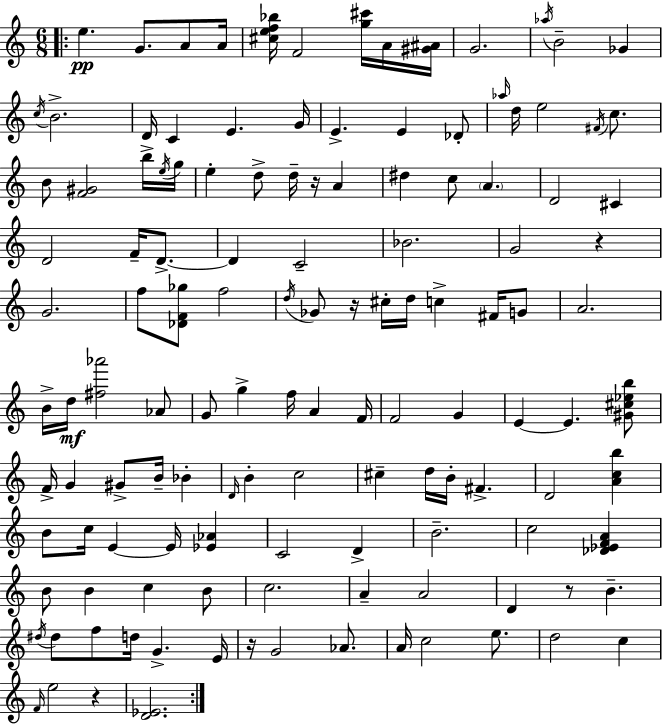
{
  \clef treble
  \numericTimeSignature
  \time 6/8
  \key a \minor
  \repeat volta 2 { \bar ".|:" e''4.\pp g'8. a'8 a'16 | <cis'' e'' f'' bes''>16 f'2 <g'' cis'''>16 a'16 <gis' ais'>16 | g'2. | \acciaccatura { aes''16 } b'2-- ges'4 | \break \acciaccatura { c''16 } b'2.-> | d'16 c'4 e'4. g'16 | e'4.-> e'4 des'8-. | \grace { aes''16 } d''16 e''2 \acciaccatura { fis'16 } c''8. | \break b'8 <f' gis'>2 b''16-> \acciaccatura { e''16 } g''16 | e''4-. d''8-> d''16-- r16 a'4 | dis''4 c''8 \parenthesize a'4. | d'2 cis'4 | \break d'2 f'16-- d'8.->~ | d'4 c'2-- | bes'2. | g'2 r4 | \break g'2. | f''8 <des' f' ges''>8 f''2 | \acciaccatura { d''16 } ges'8 r16 cis''16-. d''16 c''4-> fis'16 g'8 | a'2. | \break b'16-> d''16\mf <fis'' aes'''>2 aes'8 | g'8 g''4-> f''16 a'4 f'16 | f'2 g'4 | e'4~ e'4. <gis' cis'' ees'' b''>8 | \break f'16-> g'4 gis'8-> b'16-- bes'4-. | \grace { d'16 } b'4-. c''2 | cis''4-- d''16 b'16-. fis'4.-> | d'2 <a' c'' b''>4 | \break b'8 c''16 e'4~ e'16 <ees' aes'>4 | c'2 d'4-> | b'2.-- | c''2 <des' ees' f' a'>4 | \break b'8 b'4 c''4 b'8 | c''2. | a'4-- a'2 | d'4 r8 b'4.-- | \break \acciaccatura { dis''16 } dis''8 f''8 d''16 g'4.-> e'16 | r16 g'2 aes'8. | a'16 c''2 e''8. | d''2 c''4 | \break \grace { f'16 } e''2 r4 | <d' ees'>2. | }
}